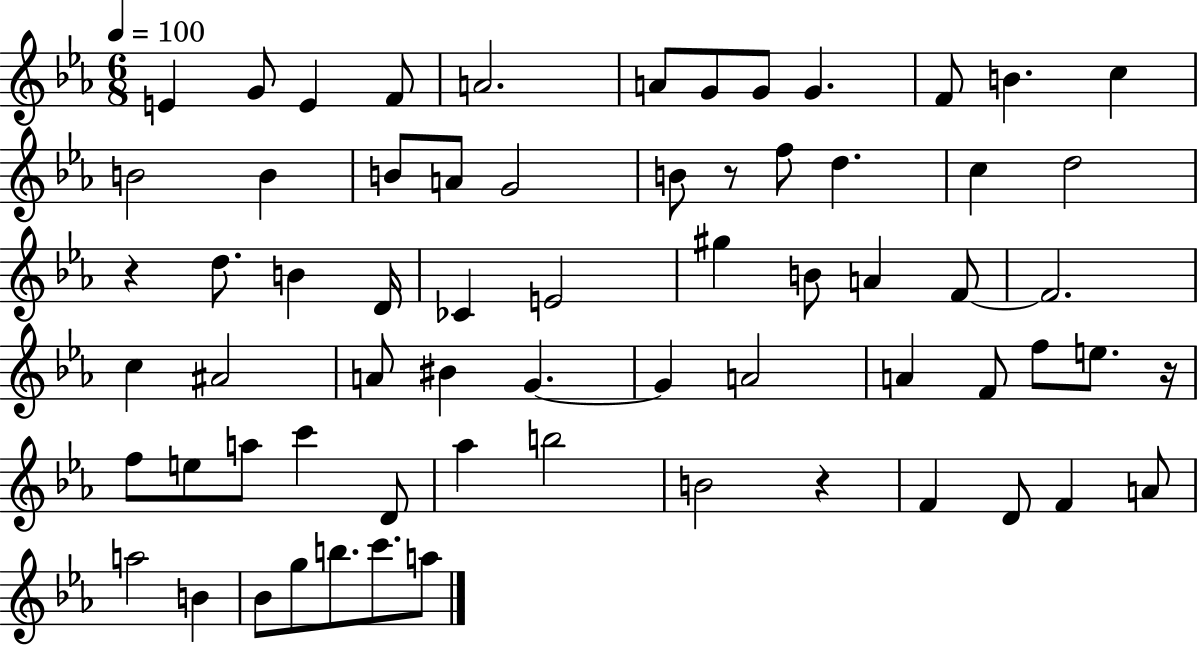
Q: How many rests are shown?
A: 4